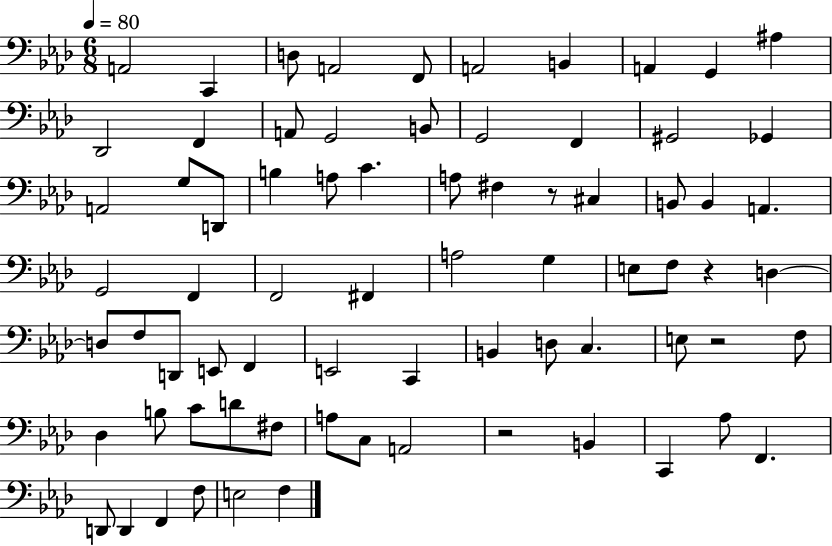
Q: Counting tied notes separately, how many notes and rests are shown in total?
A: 74